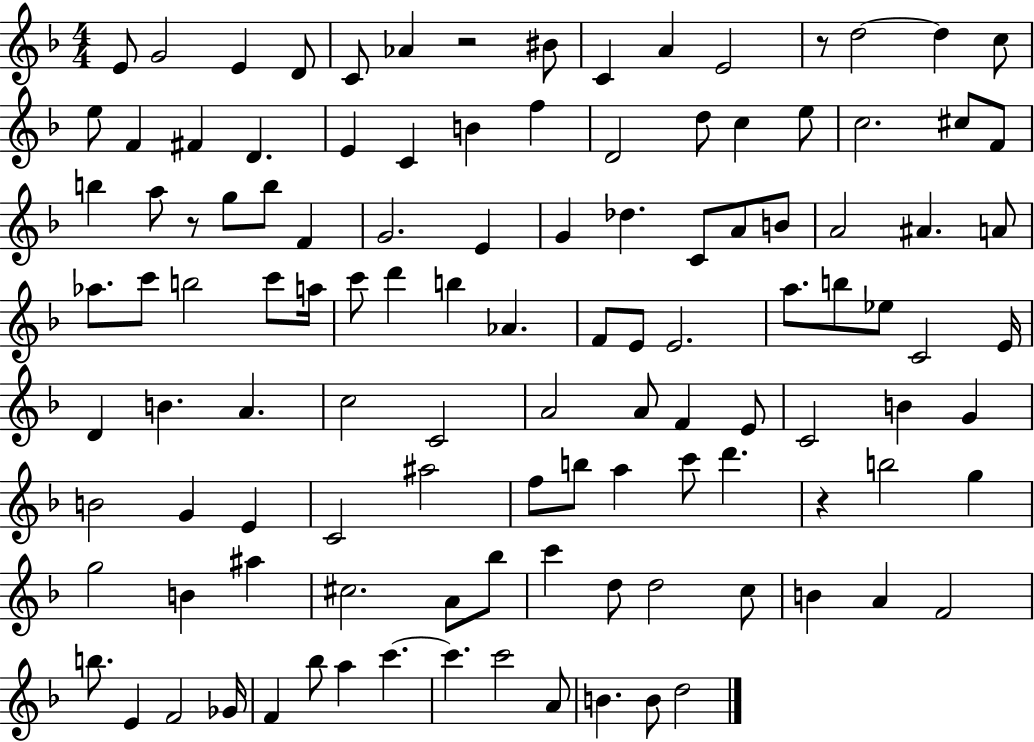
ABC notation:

X:1
T:
M:4/4
L:1/8
K:F
E G4 E2 D | C _A2 z4 ^B | C2 A2 E4 | z d4- d2 c |
e F2 ^F2 D3 | E2 C2 =B2 f2 | D4 d c2 e | c6 ^c F |
=b2 a z g =b F2 | G6 E2 | G2 _d3 C A =B | A4 ^A3 =A |
_a3/2 c' =b4 c' =a/2 | c' d'2 =b2 _A3 | F E E6 | a3/2 =b _e C4 =E/2 |
D2 =B3 A3 | c4 C4 | A4 A F2 E | C4 =B2 G2 |
=B4 G2 E2 | C4 ^a4 | f =b a2 c' d'3 | z2 =b4 g2 |
g4 =B2 ^a2 | ^c6 A b | c'2 d d4 c | =B2 A2 F4 |
=b3/2 E2 F4 _G/2 | F2 b a2 c'3- | c'3 c'4 A | =B3 =B d4 |]